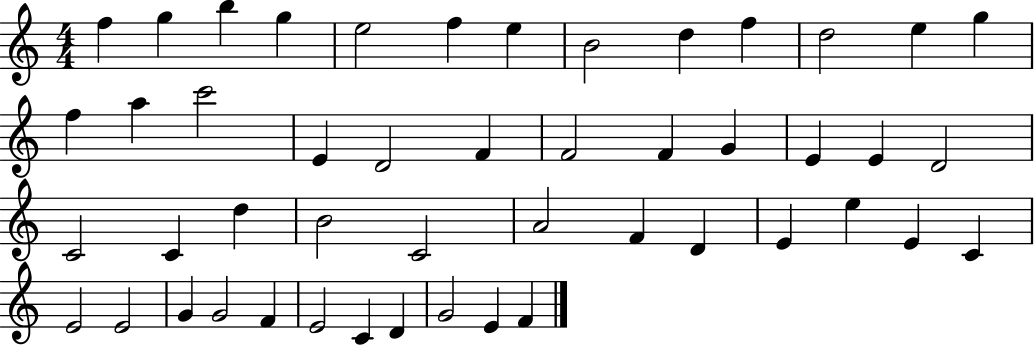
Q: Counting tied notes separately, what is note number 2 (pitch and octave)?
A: G5